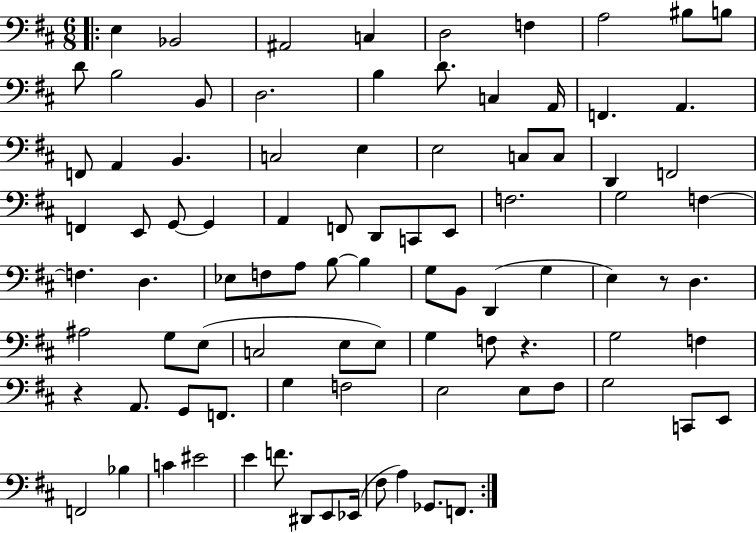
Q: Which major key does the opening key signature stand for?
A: D major